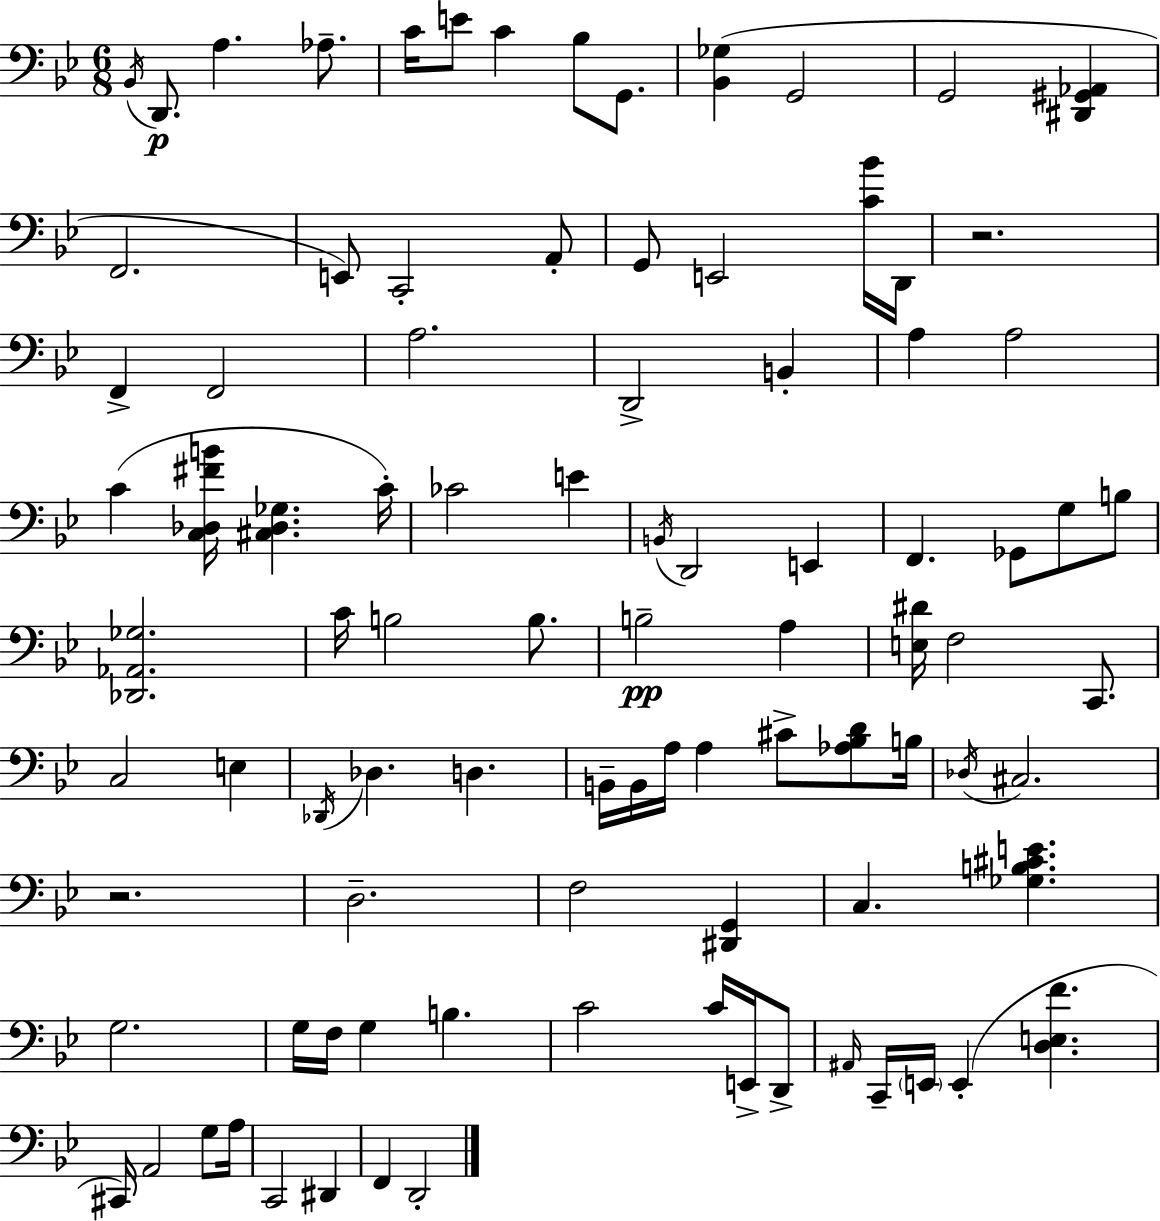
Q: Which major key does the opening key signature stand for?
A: Bb major